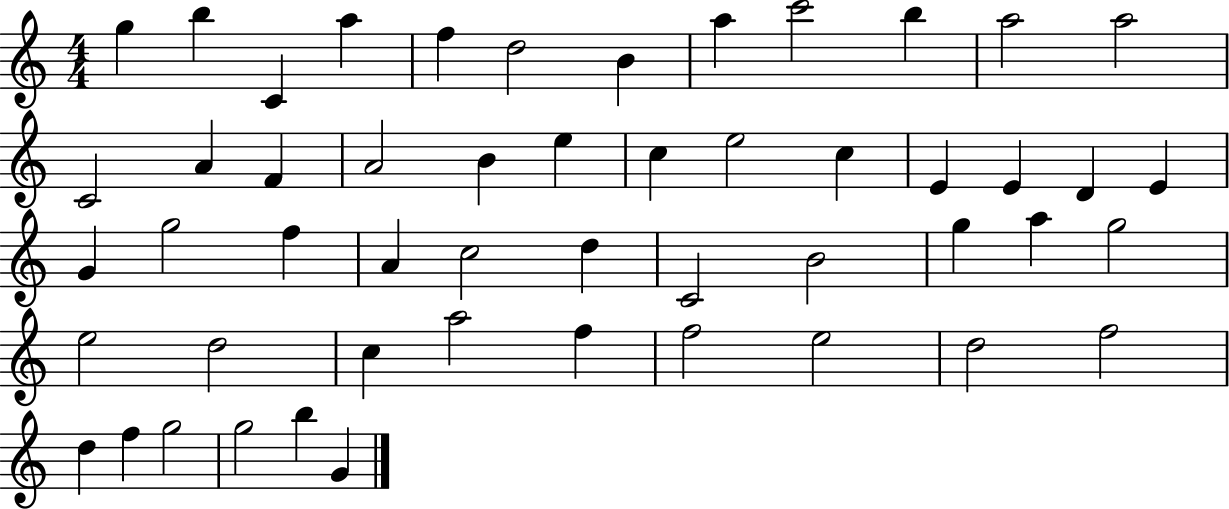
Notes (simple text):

G5/q B5/q C4/q A5/q F5/q D5/h B4/q A5/q C6/h B5/q A5/h A5/h C4/h A4/q F4/q A4/h B4/q E5/q C5/q E5/h C5/q E4/q E4/q D4/q E4/q G4/q G5/h F5/q A4/q C5/h D5/q C4/h B4/h G5/q A5/q G5/h E5/h D5/h C5/q A5/h F5/q F5/h E5/h D5/h F5/h D5/q F5/q G5/h G5/h B5/q G4/q